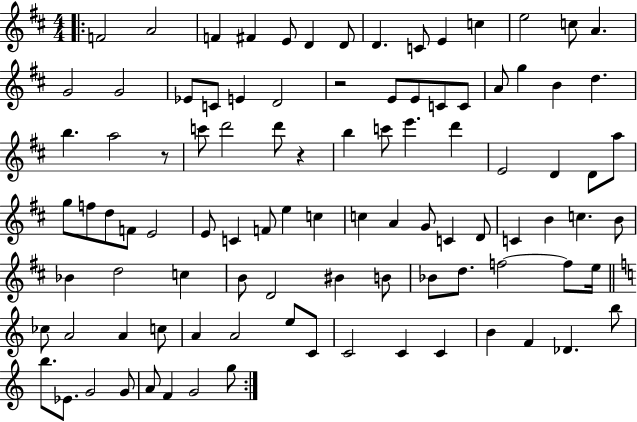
F4/h A4/h F4/q F#4/q E4/e D4/q D4/e D4/q. C4/e E4/q C5/q E5/h C5/e A4/q. G4/h G4/h Eb4/e C4/e E4/q D4/h R/h E4/e E4/e C4/e C4/e A4/e G5/q B4/q D5/q. B5/q. A5/h R/e C6/e D6/h D6/e R/q B5/q C6/e E6/q. D6/q E4/h D4/q D4/e A5/e G5/e F5/e D5/e F4/e E4/h E4/e C4/q F4/e E5/q C5/q C5/q A4/q G4/e C4/q D4/e C4/q B4/q C5/q. B4/e Bb4/q D5/h C5/q B4/e D4/h B#4/q B4/e Bb4/e D5/e. F5/h F5/e E5/s Cb5/e A4/h A4/q C5/e A4/q A4/h E5/e C4/e C4/h C4/q C4/q B4/q F4/q Db4/q. B5/e B5/e. Eb4/e. G4/h G4/e A4/e F4/q G4/h G5/e